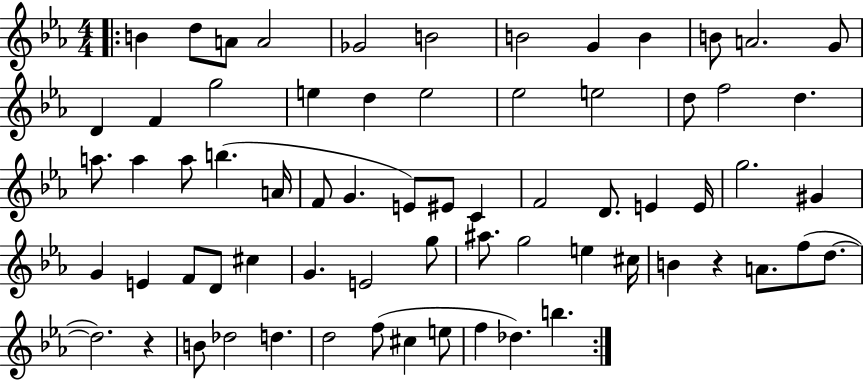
B4/q D5/e A4/e A4/h Gb4/h B4/h B4/h G4/q B4/q B4/e A4/h. G4/e D4/q F4/q G5/h E5/q D5/q E5/h Eb5/h E5/h D5/e F5/h D5/q. A5/e. A5/q A5/e B5/q. A4/s F4/e G4/q. E4/e E#4/e C4/q F4/h D4/e. E4/q E4/s G5/h. G#4/q G4/q E4/q F4/e D4/e C#5/q G4/q. E4/h G5/e A#5/e. G5/h E5/q C#5/s B4/q R/q A4/e. F5/e D5/e. D5/h. R/q B4/e Db5/h D5/q. D5/h F5/e C#5/q E5/e F5/q Db5/q. B5/q.